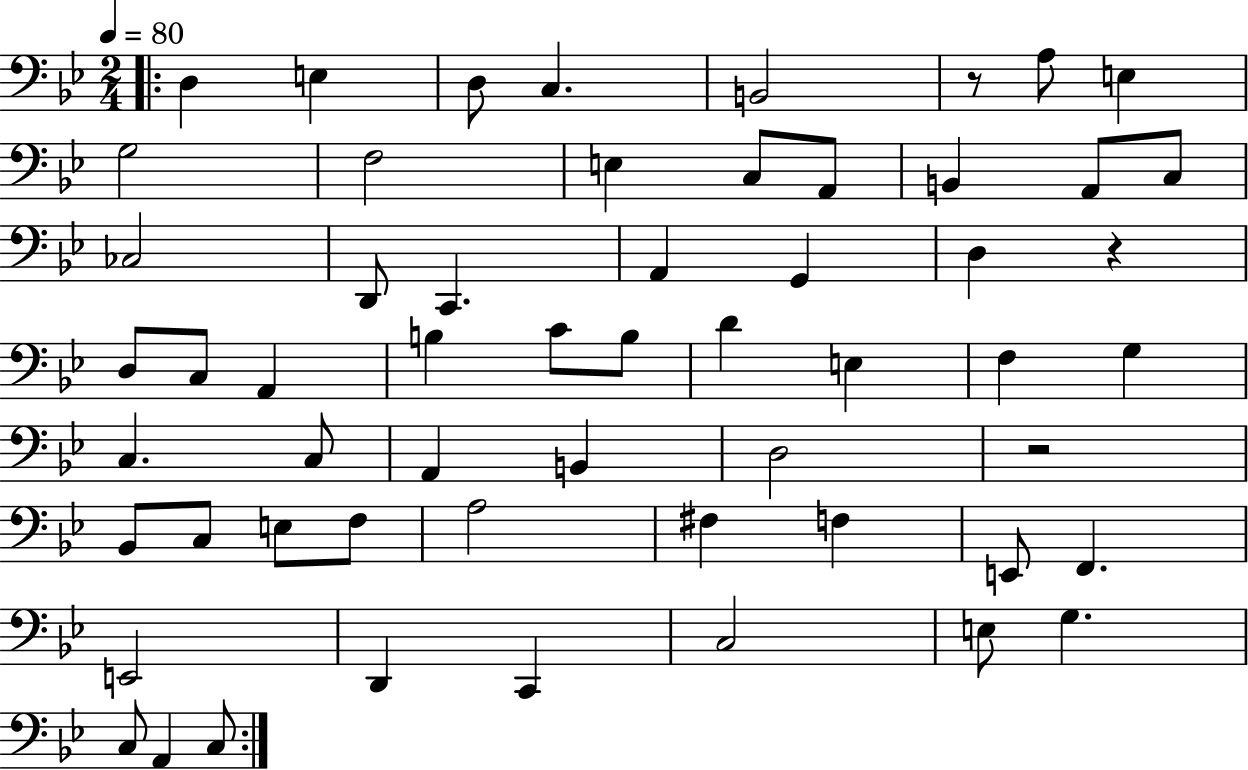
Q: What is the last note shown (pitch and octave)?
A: C3